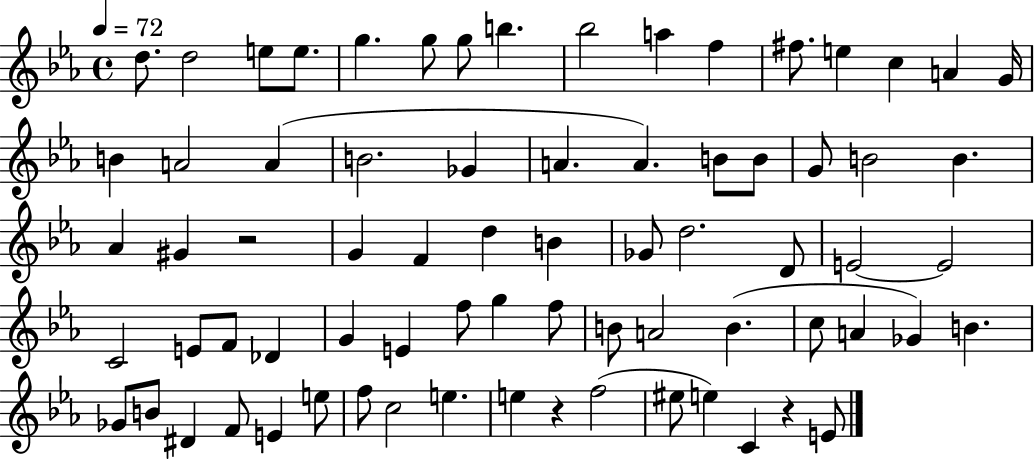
{
  \clef treble
  \time 4/4
  \defaultTimeSignature
  \key ees \major
  \tempo 4 = 72
  d''8. d''2 e''8 e''8. | g''4. g''8 g''8 b''4. | bes''2 a''4 f''4 | fis''8. e''4 c''4 a'4 g'16 | \break b'4 a'2 a'4( | b'2. ges'4 | a'4. a'4.) b'8 b'8 | g'8 b'2 b'4. | \break aes'4 gis'4 r2 | g'4 f'4 d''4 b'4 | ges'8 d''2. d'8 | e'2~ e'2 | \break c'2 e'8 f'8 des'4 | g'4 e'4 f''8 g''4 f''8 | b'8 a'2 b'4.( | c''8 a'4 ges'4) b'4. | \break ges'8 b'8 dis'4 f'8 e'4 e''8 | f''8 c''2 e''4. | e''4 r4 f''2( | eis''8 e''4) c'4 r4 e'8 | \break \bar "|."
}